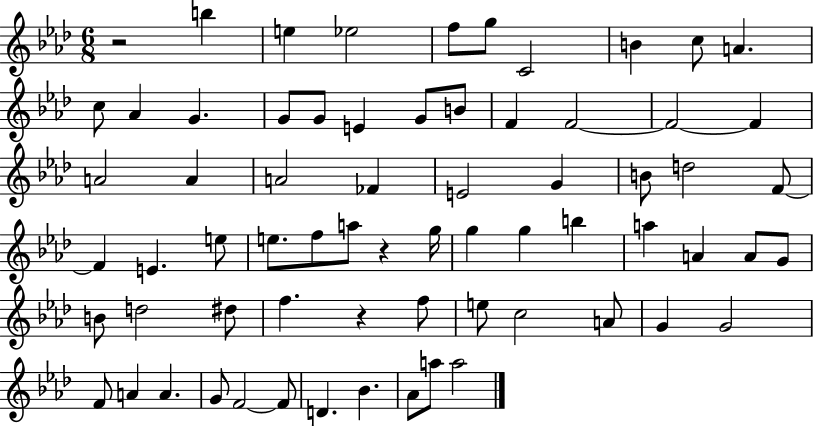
X:1
T:
M:6/8
L:1/8
K:Ab
z4 =b2 | =e2 _e4 | f g C4 | =B2 c =A3 |
c A2 G3 | G G =E2 G =B | F2 F4- | F4- F2 |
=A4 =A2 | =A4 _F2 | =E4 G2 | =B =d4 F- |
F2 =E3 =e | =e3/2 f =a z2 g/2 | g2 g2 =b2 | =a2 =A2 =A G |
=B =d4 ^d | f3 z2 f | =e c4 =A | G2 G4 |
F =A2 =A3 | G F4- F | =D3 B3 | A =a =a4 |]